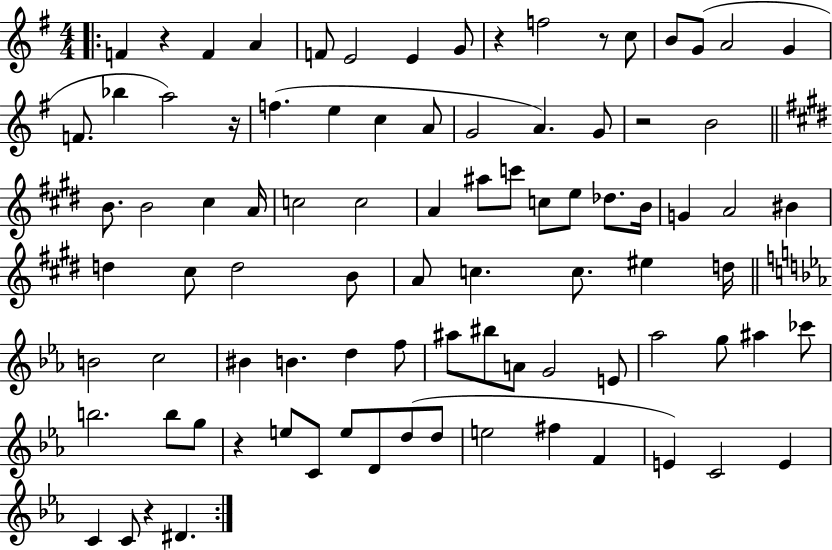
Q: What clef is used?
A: treble